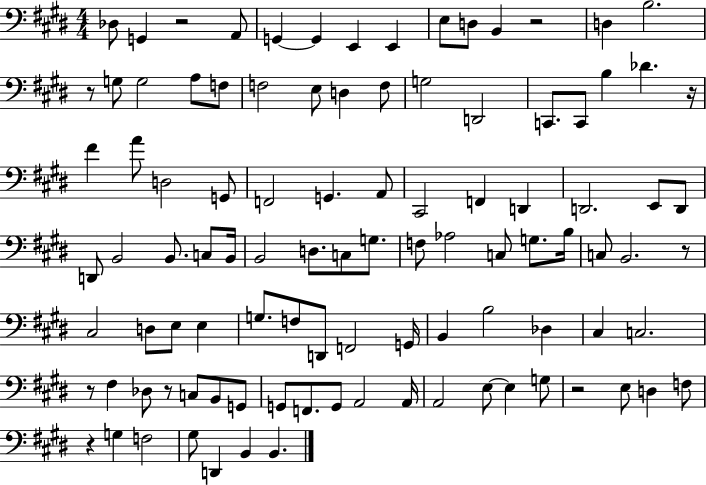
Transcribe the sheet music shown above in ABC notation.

X:1
T:
M:4/4
L:1/8
K:E clef=bass
_D, =G,,2 z4 A,, | =G,,2- =G,,2 E,,2 E,,2 | E, =D, B,,2 z4 | =D,2 B,6 |
z =G, =G,4 A, =F, | =F,4 E, =D,2 =F, | =G,4 =D,,4 | =C,,3/2 =C,, B,2 _D3 z/2 |
F2 A =D,4 =G,, | =F,,4 =G,,3 A,, | C,,4 =F,,2 =D,,2 | =D,,6 E,, =D,, |
=D,, B,,4 B,,3/2 =C, B,,/2 | B,,4 =D,3/2 =C, =G,3/2 | =F, _A,4 =C, =G,3/2 B,/2 | =C, B,,6 z |
C,4 =D, E, E,2 | =G,3/2 =F, =D,, =F,,4 =G,,/2 | B,,2 B,4 _D,2 | C,2 =C,6 |
z F,2 _D, z =C, B,, =G,, | =G,, =F,,3/2 =G,, A,,4 A,,/2 | A,,4 E,- E,2 =G, | z4 E, =D,2 =F, |
z2 =G,2 =F,4 | G, =D,,2 B,,2 B,,3 |]